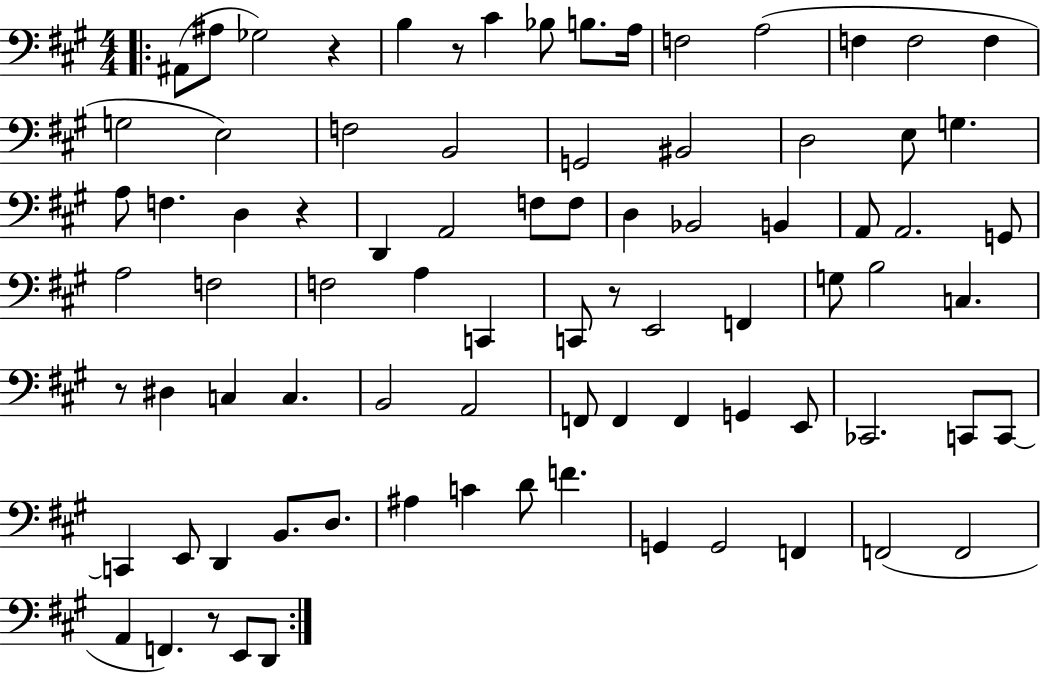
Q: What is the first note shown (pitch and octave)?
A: A#2